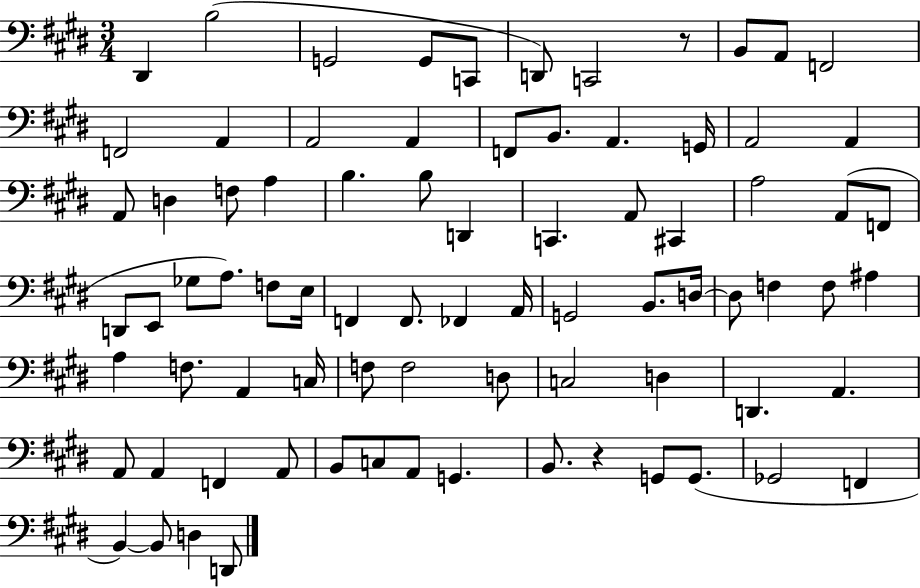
{
  \clef bass
  \numericTimeSignature
  \time 3/4
  \key e \major
  dis,4 b2( | g,2 g,8 c,8 | d,8) c,2 r8 | b,8 a,8 f,2 | \break f,2 a,4 | a,2 a,4 | f,8 b,8. a,4. g,16 | a,2 a,4 | \break a,8 d4 f8 a4 | b4. b8 d,4 | c,4. a,8 cis,4 | a2 a,8( f,8 | \break d,8 e,8 ges8 a8.) f8 e16 | f,4 f,8. fes,4 a,16 | g,2 b,8. d16~ | d8 f4 f8 ais4 | \break a4 f8. a,4 c16 | f8 f2 d8 | c2 d4 | d,4. a,4. | \break a,8 a,4 f,4 a,8 | b,8 c8 a,8 g,4. | b,8. r4 g,8 g,8.( | ges,2 f,4 | \break b,4~) b,8 d4 d,8 | \bar "|."
}